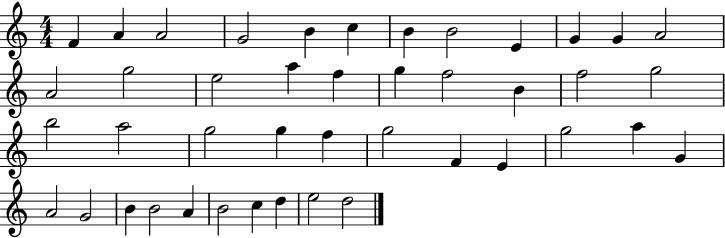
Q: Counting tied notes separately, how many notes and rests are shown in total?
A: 43